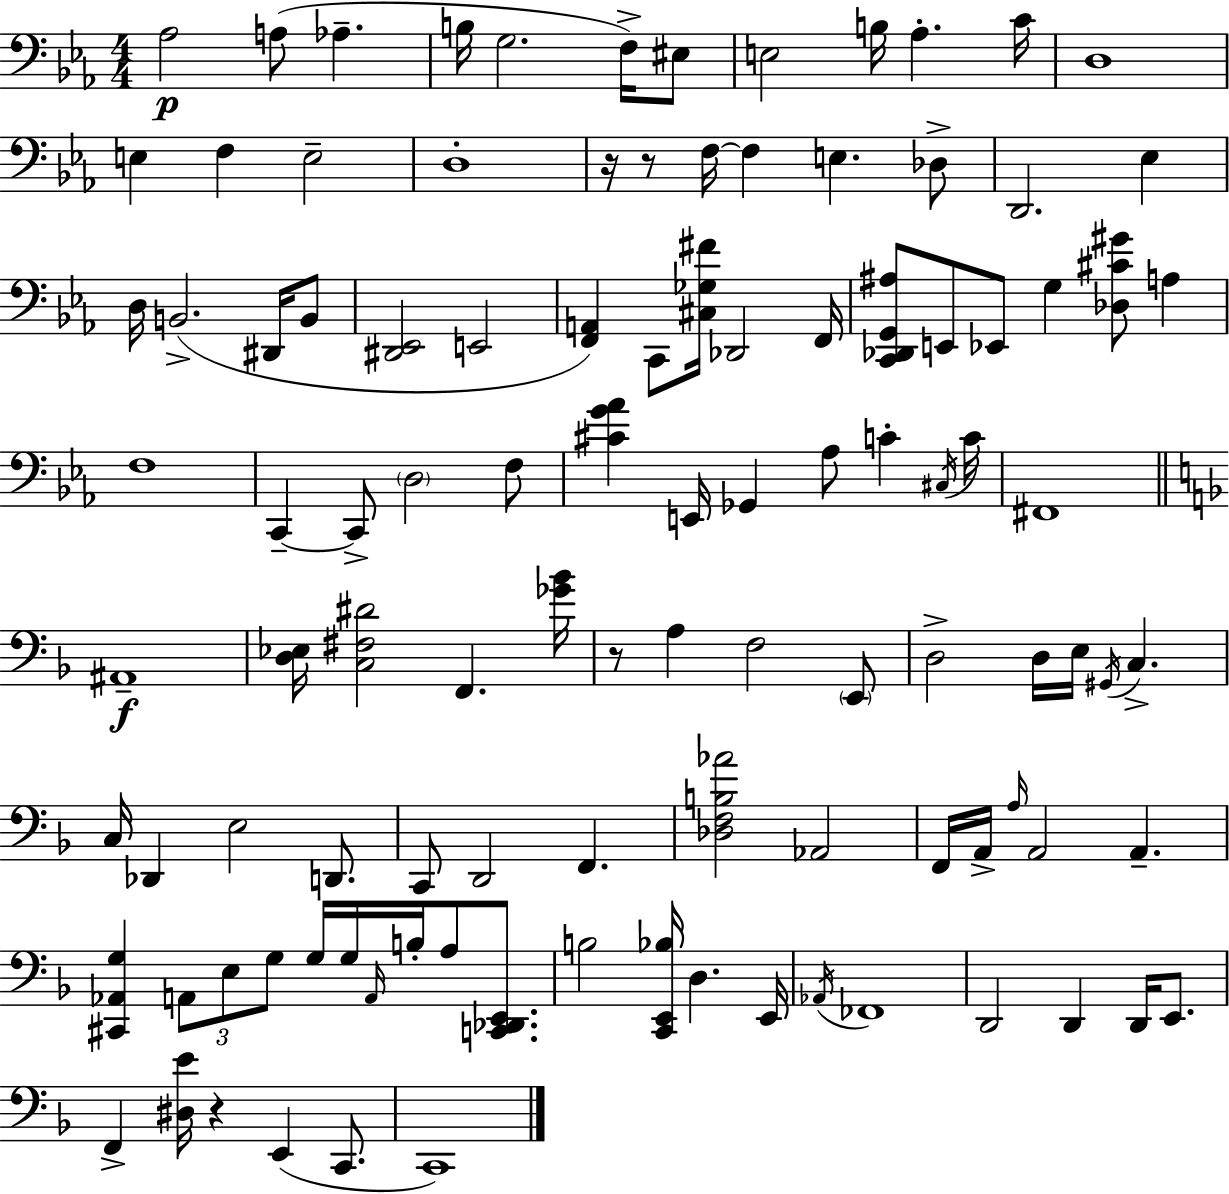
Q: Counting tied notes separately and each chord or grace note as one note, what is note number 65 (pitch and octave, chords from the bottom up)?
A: C3